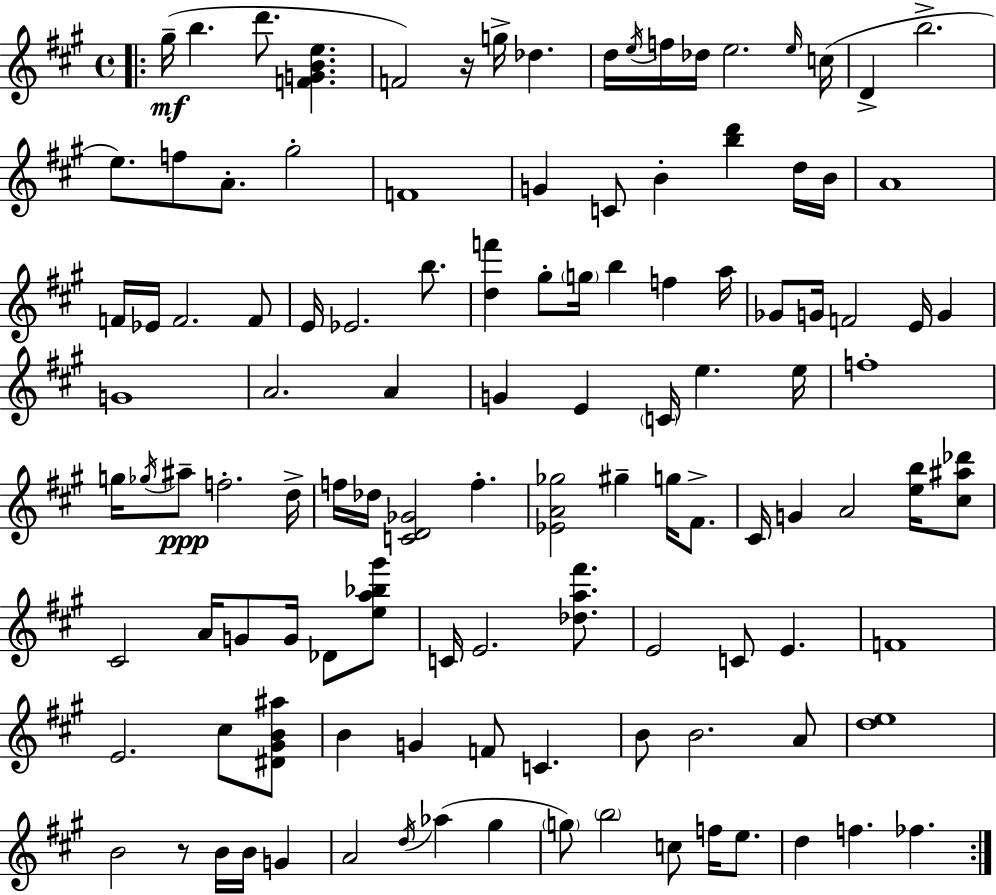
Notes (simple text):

G#5/s B5/q. D6/e. [F4,G4,B4,E5]/q. F4/h R/s G5/s Db5/q. D5/s {E5/s} F5/s Db5/s E5/h. {E5/s} C5/s D4/q B5/h. E5/e. F5/e A4/e. G#5/h F4/w G4/q C4/e B4/q [B5,D6]/q D5/s B4/s A4/w F4/s Eb4/s F4/h. F4/e E4/s Eb4/h. B5/e. [D5,F6]/q G#5/e G5/s B5/q F5/q A5/s Gb4/e G4/s F4/h E4/s G4/q G4/w A4/h. A4/q G4/q E4/q C4/s E5/q. E5/s F5/w G5/s {Gb5/s} A#5/e F5/h. D5/s F5/s Db5/s [C4,D4,Gb4]/h F5/q. [Eb4,A4,Gb5]/h G#5/q G5/s F#4/e. C#4/s G4/q A4/h [E5,B5]/s [C#5,A#5,Db6]/e C#4/h A4/s G4/e G4/s Db4/e [E5,A5,Bb5,G#6]/e C4/s E4/h. [Db5,A5,F#6]/e. E4/h C4/e E4/q. F4/w E4/h. C#5/e [D#4,G#4,B4,A#5]/e B4/q G4/q F4/e C4/q. B4/e B4/h. A4/e [D5,E5]/w B4/h R/e B4/s B4/s G4/q A4/h {D5/s} Ab5/q G#5/q G5/e B5/h C5/e F5/s E5/e. D5/q F5/q. Fb5/q.